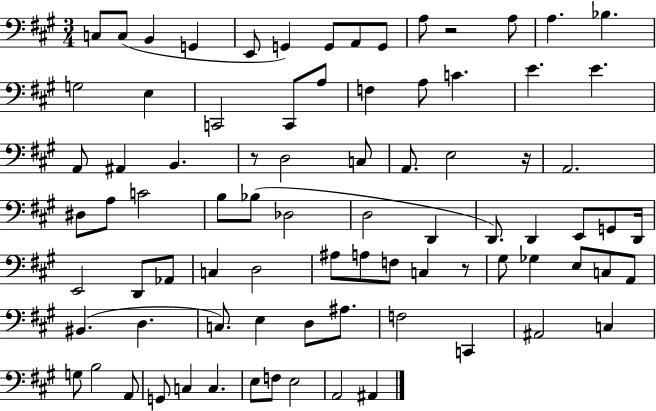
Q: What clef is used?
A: bass